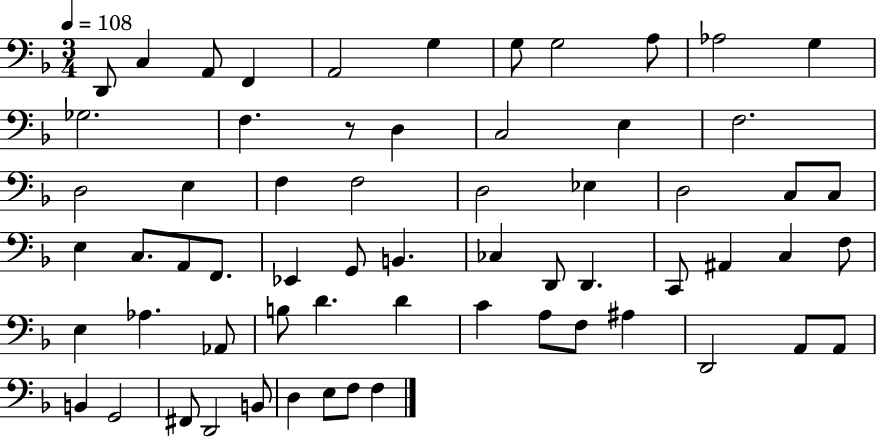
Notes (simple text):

D2/e C3/q A2/e F2/q A2/h G3/q G3/e G3/h A3/e Ab3/h G3/q Gb3/h. F3/q. R/e D3/q C3/h E3/q F3/h. D3/h E3/q F3/q F3/h D3/h Eb3/q D3/h C3/e C3/e E3/q C3/e. A2/e F2/e. Eb2/q G2/e B2/q. Cb3/q D2/e D2/q. C2/e A#2/q C3/q F3/e E3/q Ab3/q. Ab2/e B3/e D4/q. D4/q C4/q A3/e F3/e A#3/q D2/h A2/e A2/e B2/q G2/h F#2/e D2/h B2/e D3/q E3/e F3/e F3/q